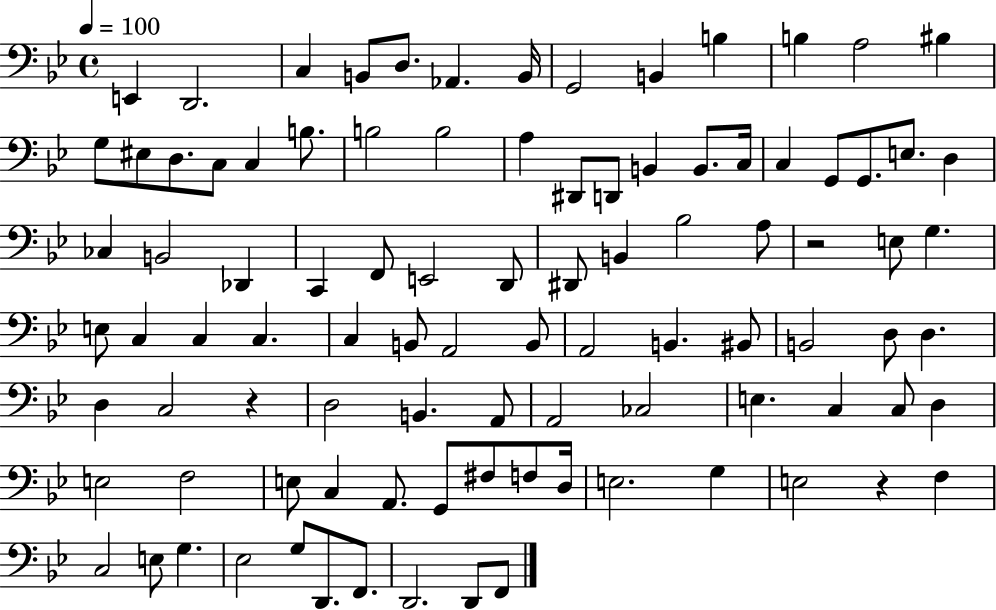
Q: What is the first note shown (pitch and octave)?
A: E2